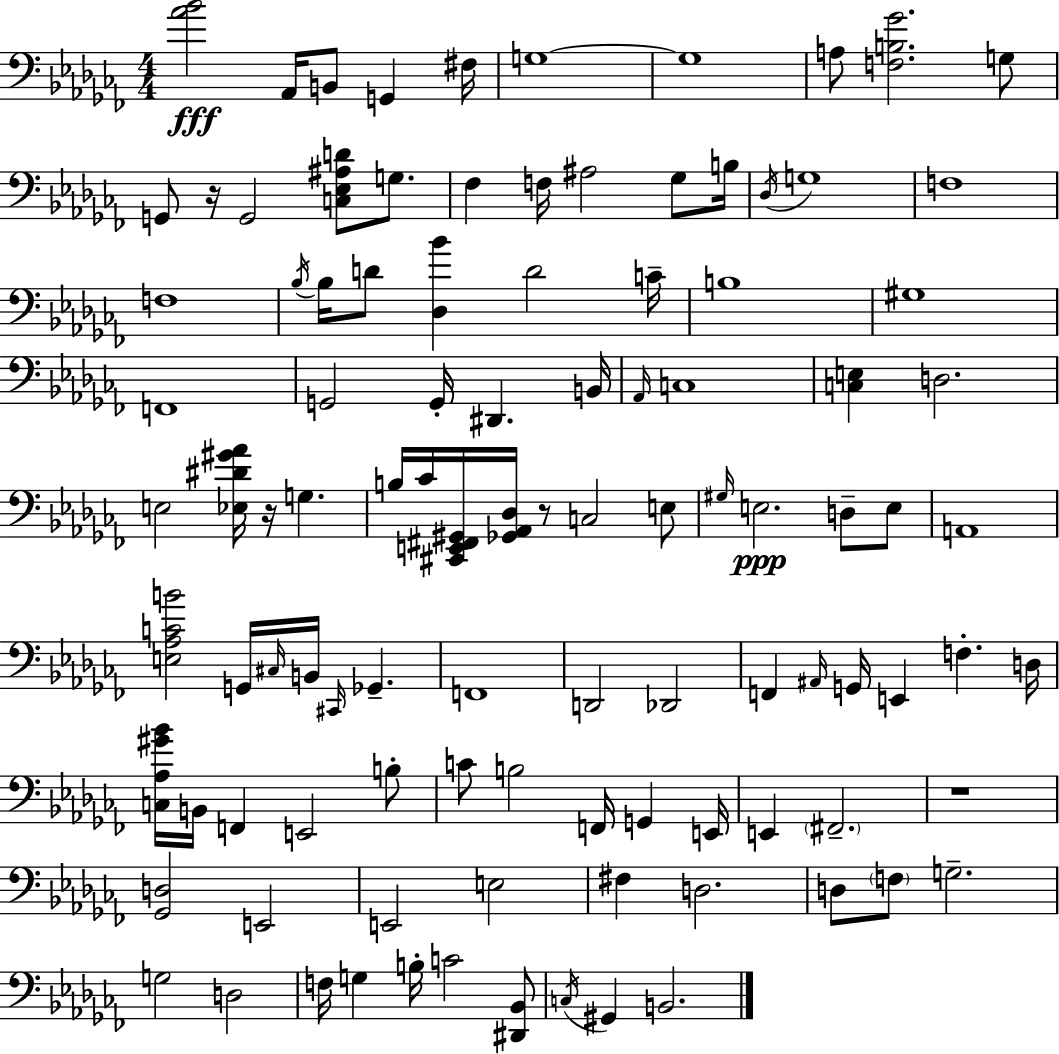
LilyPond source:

{
  \clef bass
  \numericTimeSignature
  \time 4/4
  \key aes \minor
  <aes' bes'>2\fff aes,16 b,8 g,4 fis16 | g1~ | g1 | a8 <f b ges'>2. g8 | \break g,8 r16 g,2 <c ees ais d'>8 g8. | fes4 f16 ais2 ges8 b16 | \acciaccatura { des16 } g1 | f1 | \break f1 | \acciaccatura { bes16 } bes16 d'8 <des bes'>4 d'2 c'16-- | b1 | gis1 | \break f,1 | g,2 g,16-. dis,4. b,16 | \grace { aes,16 } c1 | <c e>4 d2. | \break e2 <ees dis' gis' aes'>16 r16 g4. | b16 ces'16 <cis, e, fis, gis,>16 <ges, aes, des>16 r8 c2 e8 | \grace { gis16 }\ppp e2. d8-- e8 | a,1 | \break <e aes c' b'>2 g,16 \grace { cis16 } b,16 \grace { cis,16 } ges,4.-- | f,1 | d,2 des,2 | f,4 \grace { ais,16 } g,16 e,4 f4.-. d16 | \break <c aes gis' bes'>16 b,16 f,4 e,2 b8-. | c'8 b2 f,16 g,4 e,16 | e,4 \parenthesize fis,2.-- | r1 | \break <ges, d>2 e,2 | e,2 e2 | fis4 d2. | d8 \parenthesize f8 g2.-- | \break g2 d2 | f16 g4 b16-. c'2 <dis, bes,>8 | \acciaccatura { c16 } gis,4 b,2. | \bar "|."
}